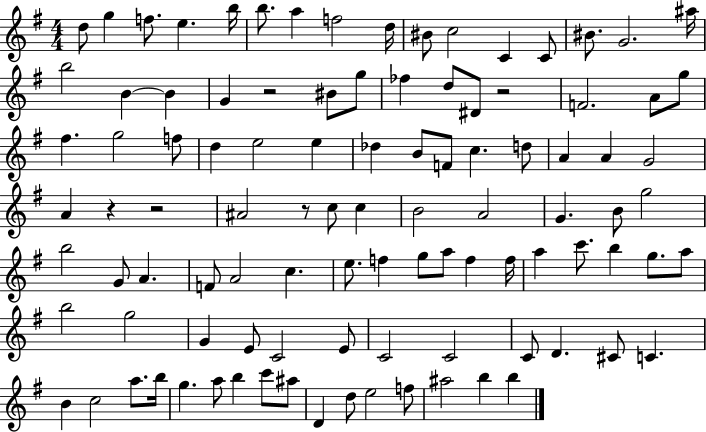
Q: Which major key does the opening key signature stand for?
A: G major